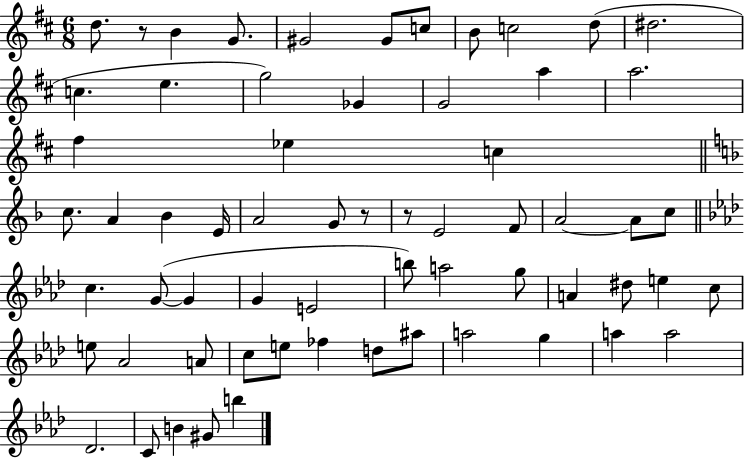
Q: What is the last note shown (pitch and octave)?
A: B5